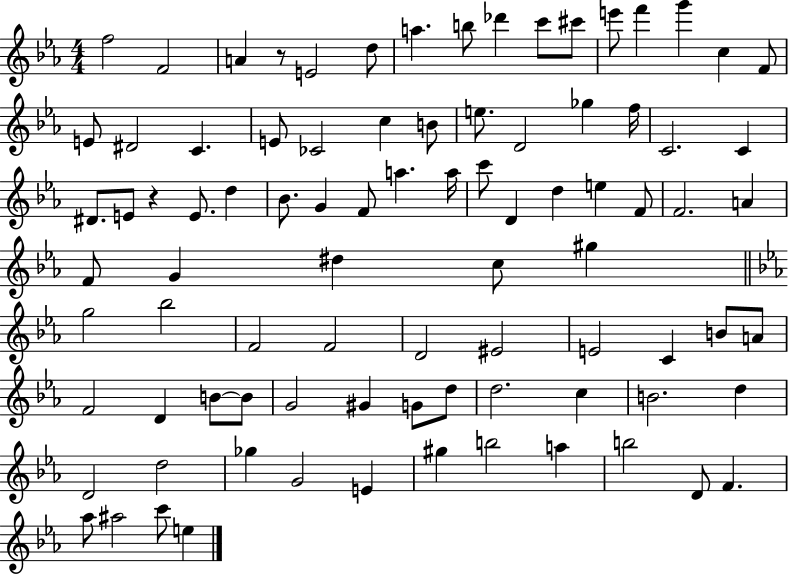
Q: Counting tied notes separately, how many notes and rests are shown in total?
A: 88